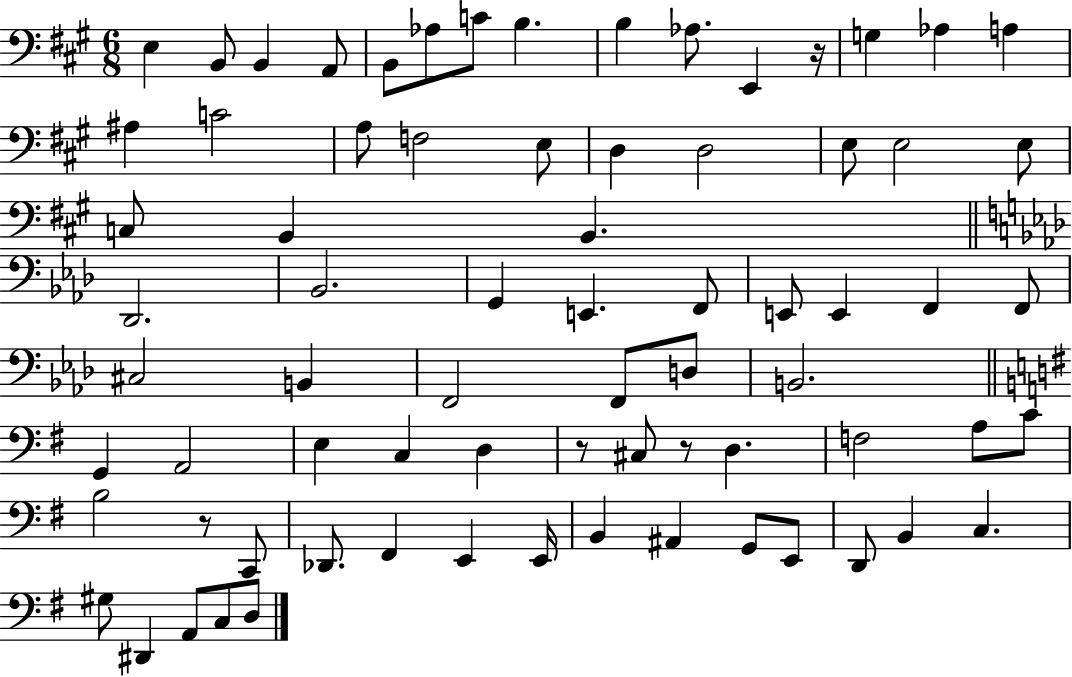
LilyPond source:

{
  \clef bass
  \numericTimeSignature
  \time 6/8
  \key a \major
  e4 b,8 b,4 a,8 | b,8 aes8 c'8 b4. | b4 aes8. e,4 r16 | g4 aes4 a4 | \break ais4 c'2 | a8 f2 e8 | d4 d2 | e8 e2 e8 | \break c8 b,4 b,4. | \bar "||" \break \key f \minor des,2. | bes,2. | g,4 e,4. f,8 | e,8 e,4 f,4 f,8 | \break cis2 b,4 | f,2 f,8 d8 | b,2. | \bar "||" \break \key e \minor g,4 a,2 | e4 c4 d4 | r8 cis8 r8 d4. | f2 a8 c'8 | \break b2 r8 c,8 | des,8. fis,4 e,4 e,16 | b,4 ais,4 g,8 e,8 | d,8 b,4 c4. | \break gis8 dis,4 a,8 c8 d8 | \bar "|."
}